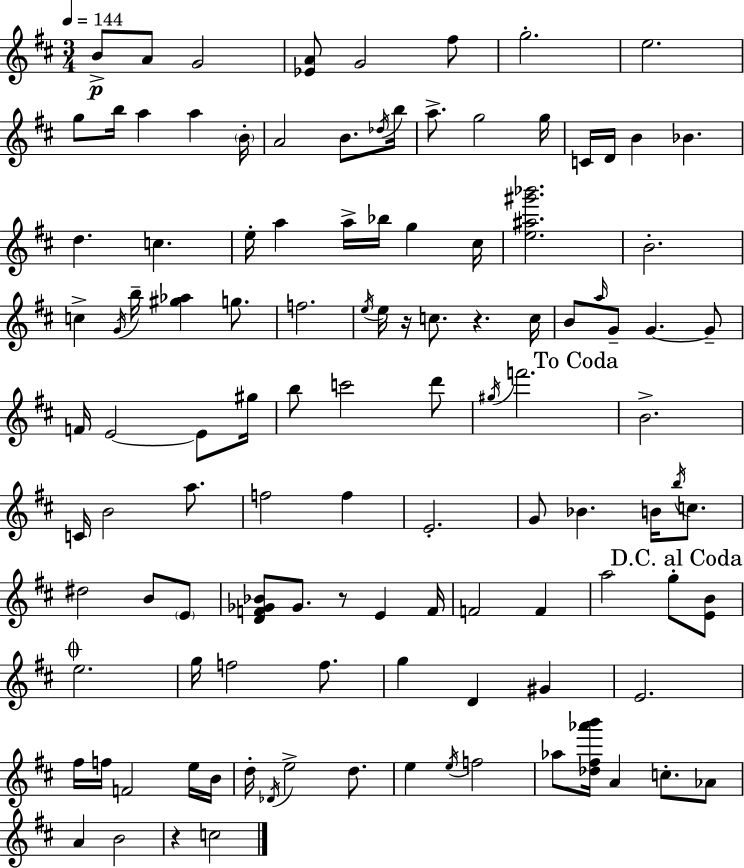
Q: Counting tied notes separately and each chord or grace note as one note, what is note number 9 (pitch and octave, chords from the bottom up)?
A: G5